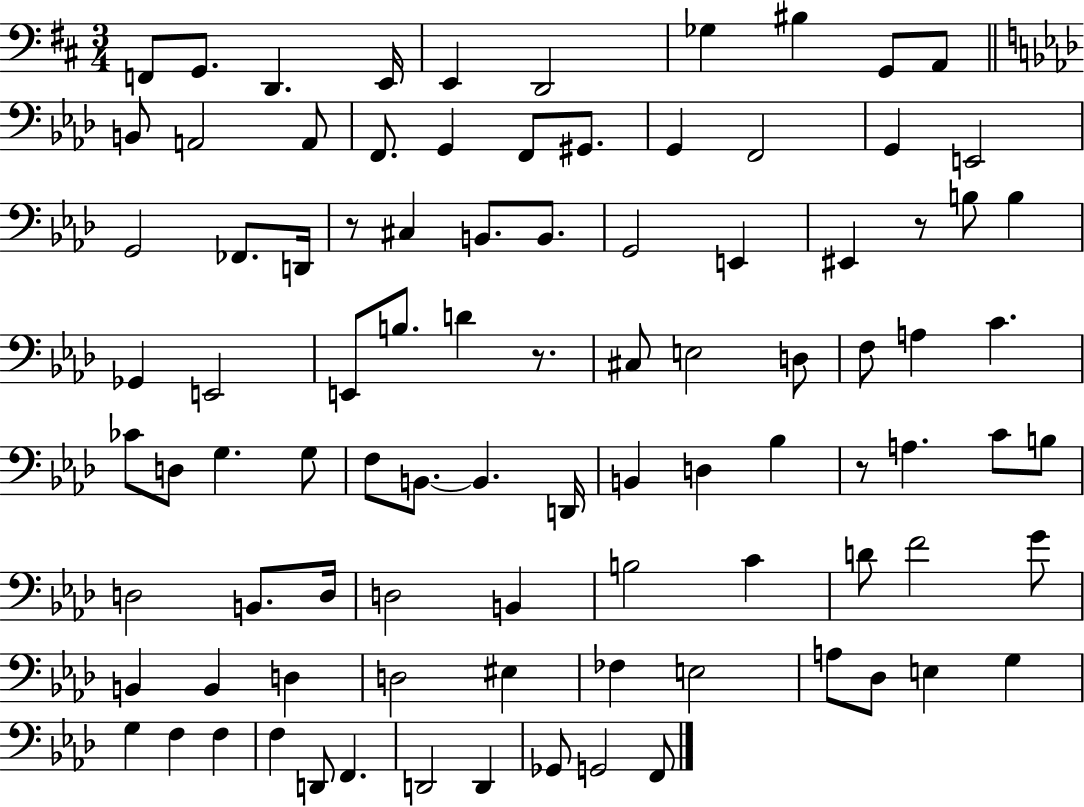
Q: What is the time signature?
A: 3/4